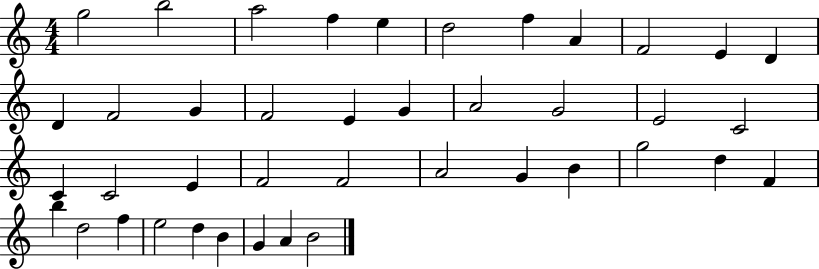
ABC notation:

X:1
T:
M:4/4
L:1/8
K:C
g4 b4 | a4 f2 e2 | d4 f2 A2 | F4 E2 D2 |
D2 F4 G2 | F4 E2 G2 | A4 G4 | E4 C4 |
C2 C4 E2 | F4 F4 | A4 G2 B2 | g4 d2 F2 |
b2 d4 f2 | e4 d2 B2 | G2 A2 B4 |]